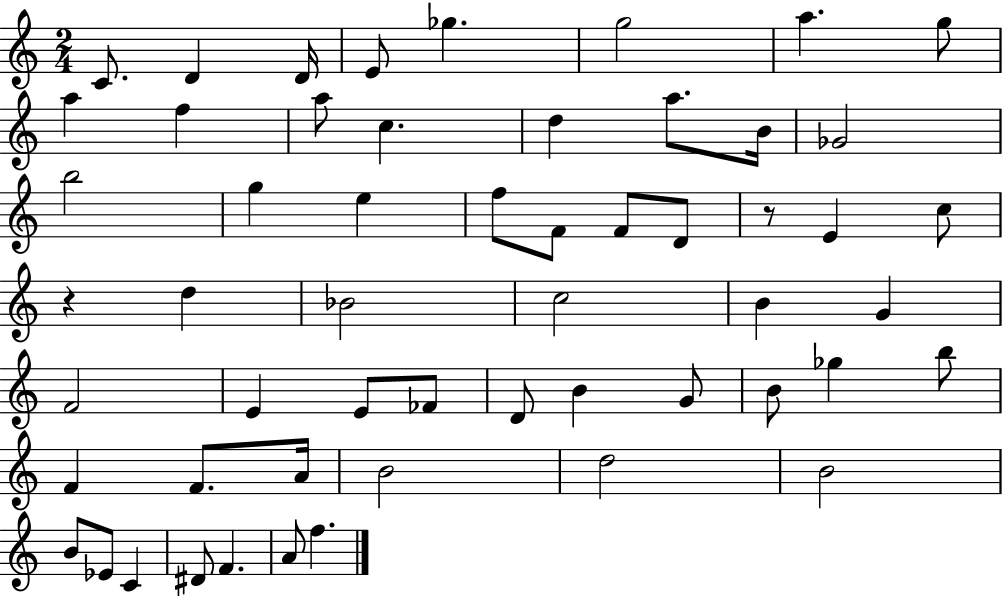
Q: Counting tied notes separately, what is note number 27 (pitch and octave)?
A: Bb4